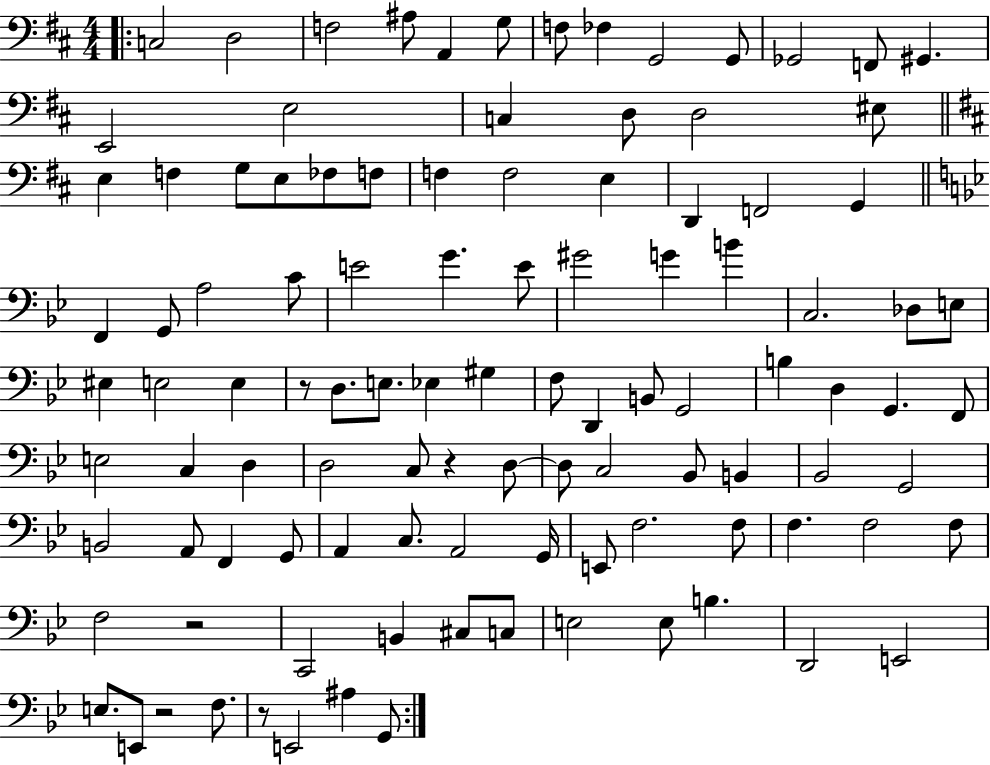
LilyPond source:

{
  \clef bass
  \numericTimeSignature
  \time 4/4
  \key d \major
  \repeat volta 2 { \bar ".|:" c2 d2 | f2 ais8 a,4 g8 | f8 fes4 g,2 g,8 | ges,2 f,8 gis,4. | \break e,2 e2 | c4 d8 d2 eis8 | \bar "||" \break \key b \minor e4 f4 g8 e8 fes8 f8 | f4 f2 e4 | d,4 f,2 g,4 | \bar "||" \break \key g \minor f,4 g,8 a2 c'8 | e'2 g'4. e'8 | gis'2 g'4 b'4 | c2. des8 e8 | \break eis4 e2 e4 | r8 d8. e8. ees4 gis4 | f8 d,4 b,8 g,2 | b4 d4 g,4. f,8 | \break e2 c4 d4 | d2 c8 r4 d8~ | d8 c2 bes,8 b,4 | bes,2 g,2 | \break b,2 a,8 f,4 g,8 | a,4 c8. a,2 g,16 | e,8 f2. f8 | f4. f2 f8 | \break f2 r2 | c,2 b,4 cis8 c8 | e2 e8 b4. | d,2 e,2 | \break e8. e,8 r2 f8. | r8 e,2 ais4 g,8 | }
}